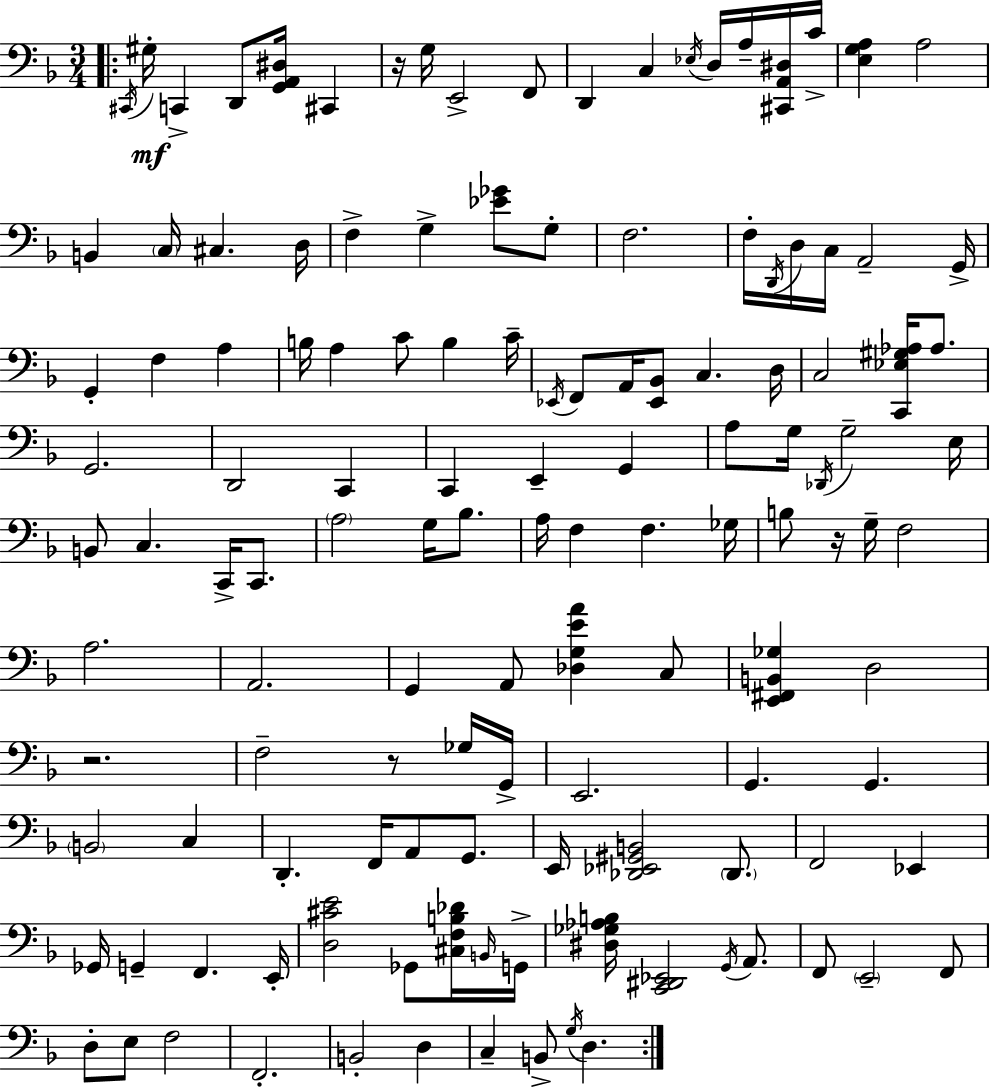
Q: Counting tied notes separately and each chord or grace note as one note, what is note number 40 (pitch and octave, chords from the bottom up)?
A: B3